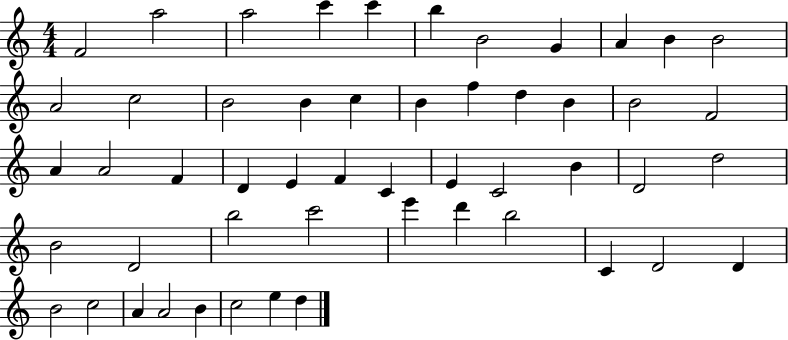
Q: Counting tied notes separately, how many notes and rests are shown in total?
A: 52